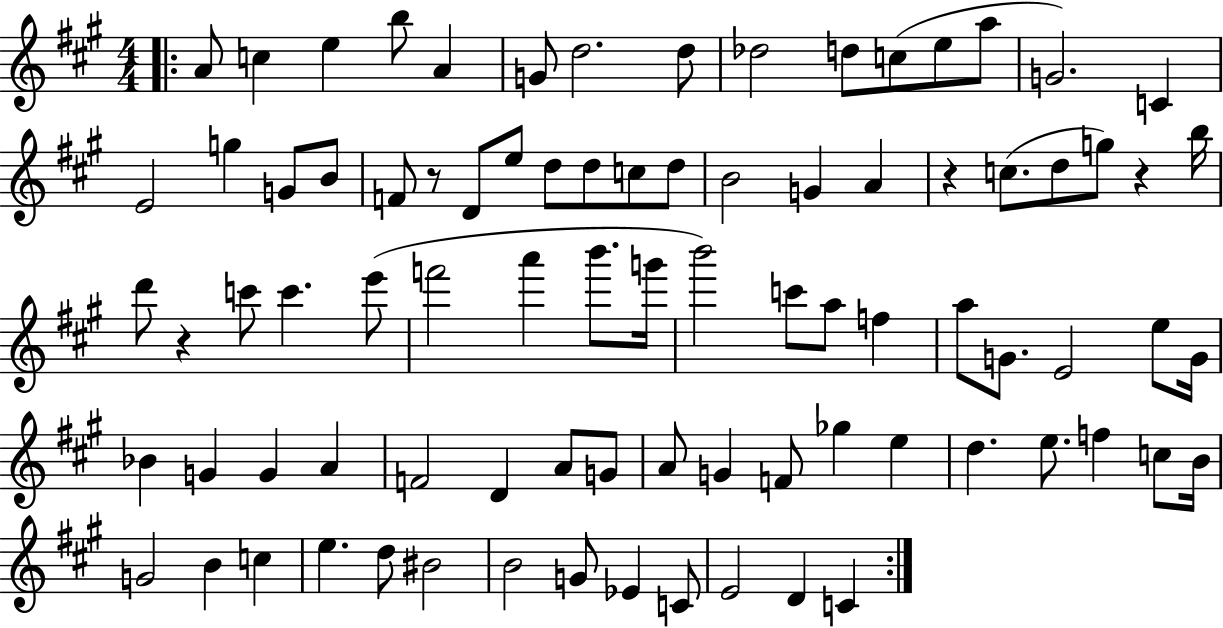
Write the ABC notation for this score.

X:1
T:
M:4/4
L:1/8
K:A
|: A =c2 e2 b A2 | =G d6 d | _d4 =d (=c e a | =G6) =C2 |
E4 =g2 =G B | =F z D e d d =c d | B4 =G2 A2 | z2 (=c3/2 d =g) z2 b/2 |
d' z2 =c' =c'3 (e' | =f'4 a'2 b'3/2 =g'/2 | b'4) =c' a =f2 | a =G3/2 E4 e =G/2 |
_B2 =G2 =G2 A2 | =F4 D2 A =G | A =G2 =F _g2 e2 | d3 e3/2 =f2 =c B/2 |
=G4 B2 =c2 | e3 d ^B4 | B4 =G _E2 =C | E4 D2 =C2 :|